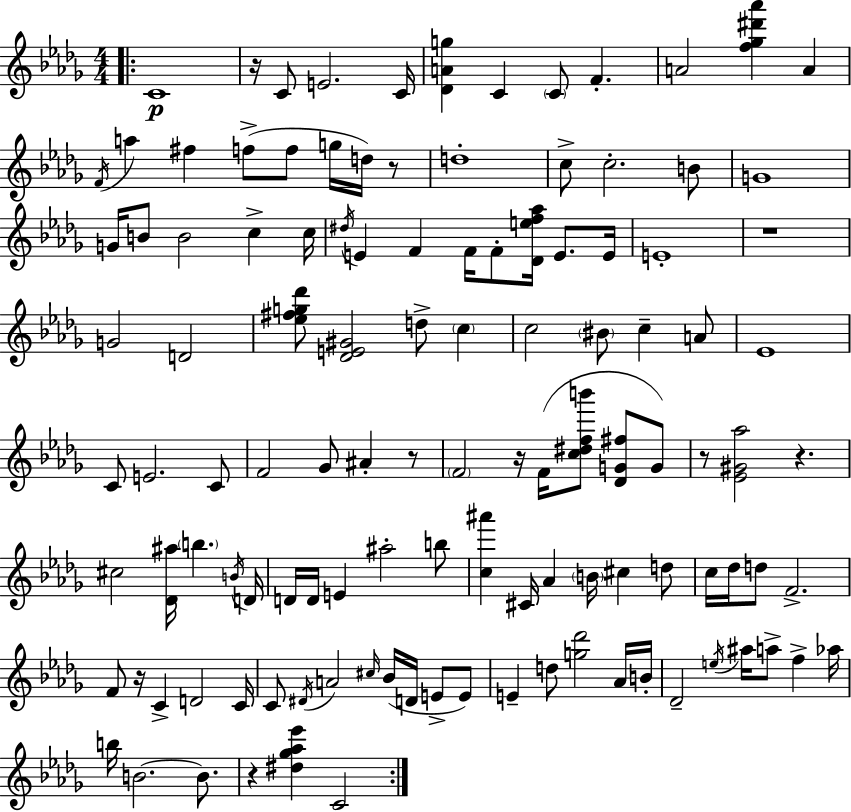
X:1
T:
M:4/4
L:1/8
K:Bbm
|: !p!C8 | z/2 C =E6 C/2 | [D=A=g]2 C2 C .F3 | =A4 [fg^d'_a']2 =A2 |
{/F/2} =a2 ^f2 (!accent!=f =f =g/2 =d/2) z | .=d8 | !accent!c .c6 =B | =G8 |
=G/2 =B =B4 !accent!c2 c/2 | {/^d/2} =E2 F2 F/2 .F [_D=efa]/2 =E3/2 =E/2 | .=E8 | z8 |
=G4 =D4 | [e^f=gd'] [D=E^G]4 !accent!=d c2 | c4 ^B !tenuto!c2 =A | E8 |
C =E6 C | F4 G .^A2 z | F4 z/2 (F/2 [c^df=b'] [_D=G^f] =G) | z [E^Ga]4 z3 |
^c4 [D^a]/2 =b3 {/=B/2} =D/2 | =D/2 =D/2 =E2 .^a4 =b | [c^a']2 ^C/2 _A2 =B/2 ^c2 =d | c/2 d/2 =d !accent!F6 |
F z/2 !accent!C2 =D4 C/2 | C {/^D/2} =A4 {^c/2} (B/2 =D/2 !accent!=E =E) | !tenuto!=E2 =d [=g_d']4 A/2 .=B/2 | !tenuto!D4 {/=e/2} ^a/2 !accent!=a !accent!f2 _a/2 |
=b/2 =B6- =B3/2 | z2 [^dgae']2 C4 :|